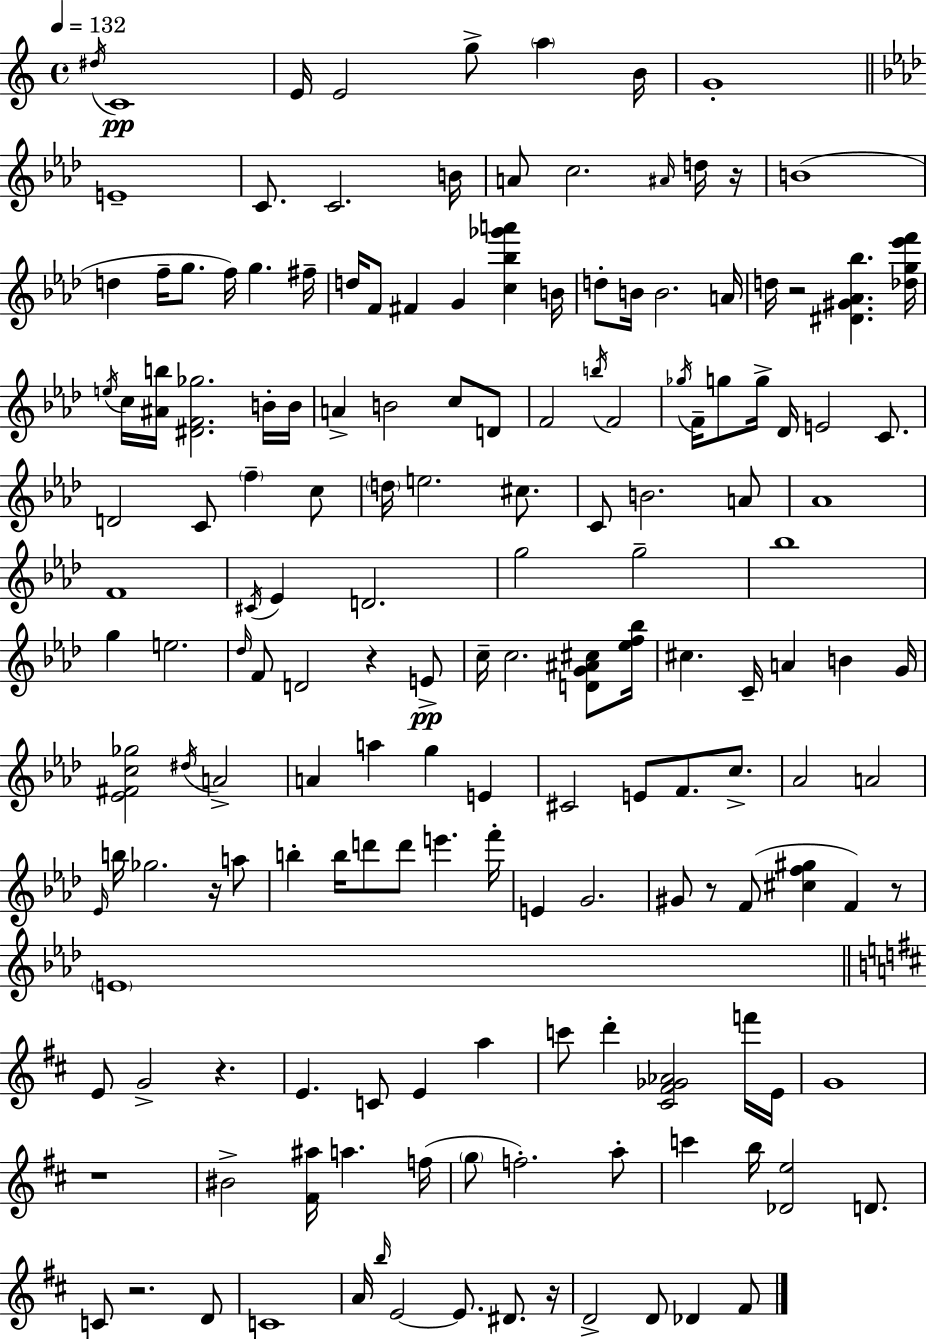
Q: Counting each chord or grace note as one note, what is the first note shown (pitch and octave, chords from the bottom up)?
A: D#5